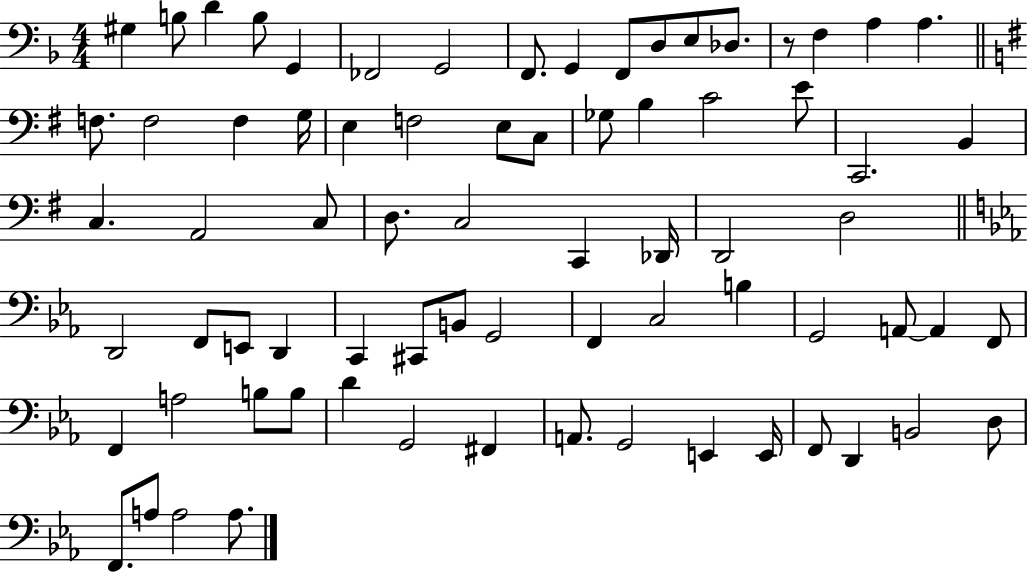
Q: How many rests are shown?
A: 1